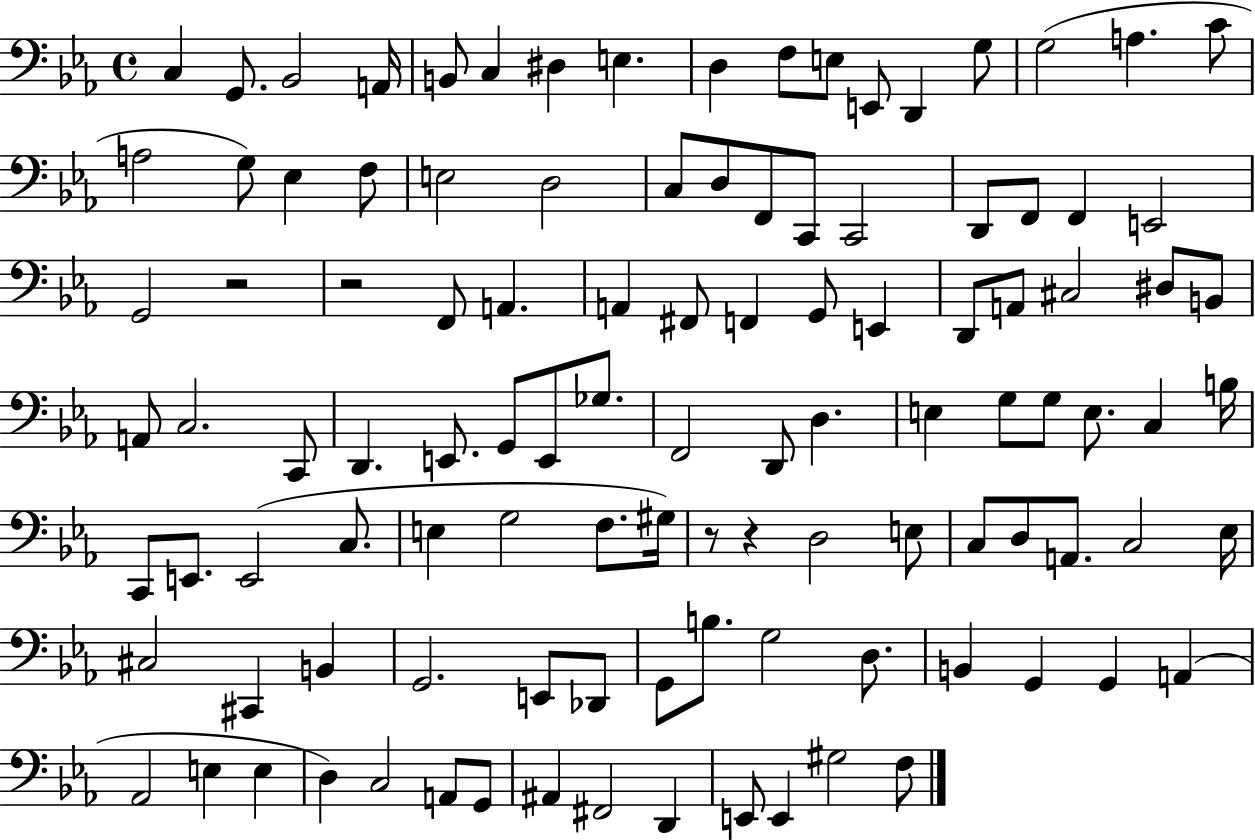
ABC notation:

X:1
T:
M:C
L:1/8
K:Eb clef=bass
C,2 G,,3/2 B,,4 =A,,/2 | =B,, C,2 ^D,2 =E,3 | D,2 F, =E, =E,, D,,2 G, | (G,4 =A,3 C |
=A,4 G,) E,2 F, | =E,4 D,4 | C, D, F,, C,, C,,4 | D,, F,, F,,2 =E,,4 |
G,,4 z4 | z4 F,, =A,,3 | =A,,2 ^F,, =F,,2 G,, =E,,2 | D,, =A,, ^C,4 ^D, =B,, |
=A,, C,6 C,, | D,,3 =E,,3/2 G,, =E,, _G,3/2 | F,,4 D,, D,3 | =E,2 G, G, =E,3/2 C,2 =B,/2 |
C,, =E,,3/2 (=E,,4 C,3/2 | =E,2 G,4 F,3/2 ^G,/2) | z z2 D,4 =E, | C, D, =A,,3/2 C,4 E,/2 |
^C,4 ^C,,2 =B,,2 | G,,6 =E,, _D,, | G,, =B,3/2 G,4 D,3/2 | =B,,2 G,,2 G,,2 (=A,,2 |
A,,4 =E,2 =E,2 | D,2) C,4 =A,, G,, | ^A,,2 ^F,,4 D,,2 | =E,, =E,,2 ^G,4 F, |]